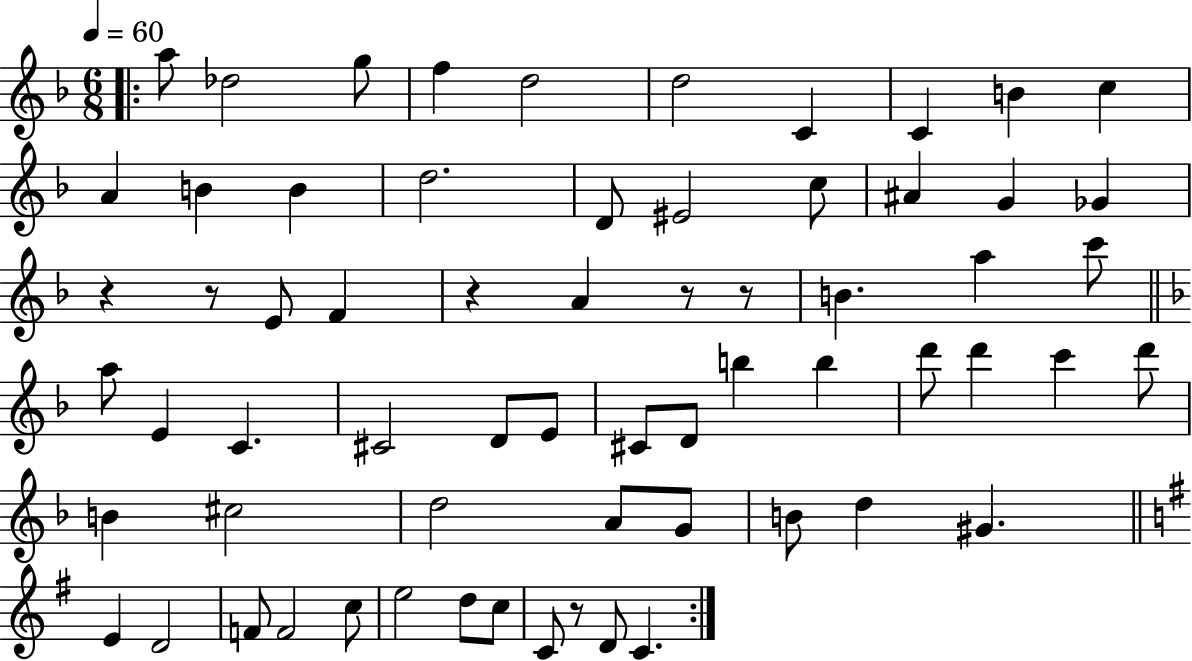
{
  \clef treble
  \numericTimeSignature
  \time 6/8
  \key f \major
  \tempo 4 = 60
  \repeat volta 2 { \bar ".|:" a''8 des''2 g''8 | f''4 d''2 | d''2 c'4 | c'4 b'4 c''4 | \break a'4 b'4 b'4 | d''2. | d'8 eis'2 c''8 | ais'4 g'4 ges'4 | \break r4 r8 e'8 f'4 | r4 a'4 r8 r8 | b'4. a''4 c'''8 | \bar "||" \break \key f \major a''8 e'4 c'4. | cis'2 d'8 e'8 | cis'8 d'8 b''4 b''4 | d'''8 d'''4 c'''4 d'''8 | \break b'4 cis''2 | d''2 a'8 g'8 | b'8 d''4 gis'4. | \bar "||" \break \key g \major e'4 d'2 | f'8 f'2 c''8 | e''2 d''8 c''8 | c'8 r8 d'8 c'4. | \break }
}